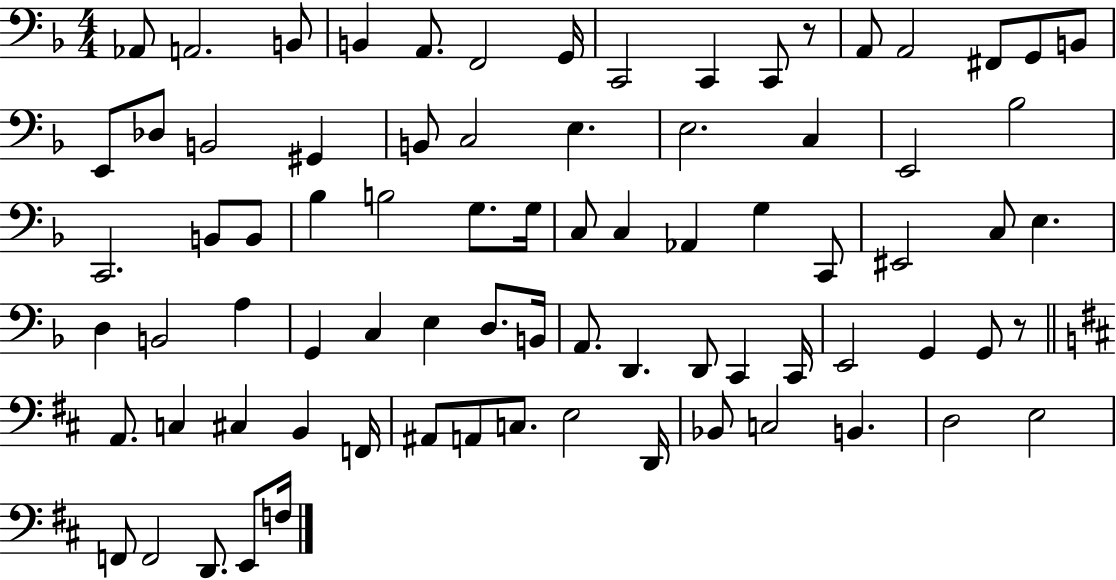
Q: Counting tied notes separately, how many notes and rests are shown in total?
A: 79